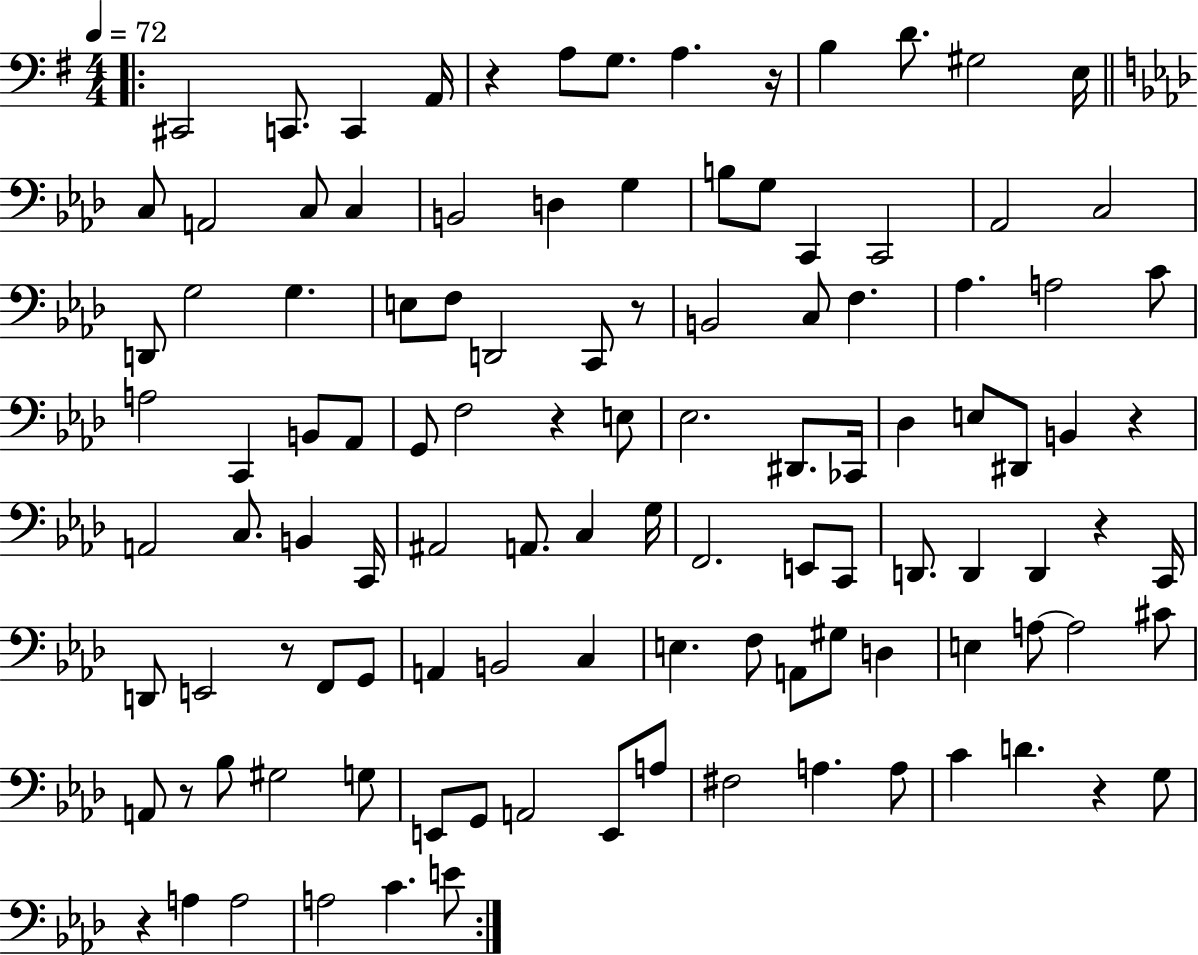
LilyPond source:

{
  \clef bass
  \numericTimeSignature
  \time 4/4
  \key g \major
  \tempo 4 = 72
  \repeat volta 2 { \bar ".|:" cis,2 c,8. c,4 a,16 | r4 a8 g8. a4. r16 | b4 d'8. gis2 e16 | \bar "||" \break \key aes \major c8 a,2 c8 c4 | b,2 d4 g4 | b8 g8 c,4 c,2 | aes,2 c2 | \break d,8 g2 g4. | e8 f8 d,2 c,8 r8 | b,2 c8 f4. | aes4. a2 c'8 | \break a2 c,4 b,8 aes,8 | g,8 f2 r4 e8 | ees2. dis,8. ces,16 | des4 e8 dis,8 b,4 r4 | \break a,2 c8. b,4 c,16 | ais,2 a,8. c4 g16 | f,2. e,8 c,8 | d,8. d,4 d,4 r4 c,16 | \break d,8 e,2 r8 f,8 g,8 | a,4 b,2 c4 | e4. f8 a,8 gis8 d4 | e4 a8~ a2 cis'8 | \break a,8 r8 bes8 gis2 g8 | e,8 g,8 a,2 e,8 a8 | fis2 a4. a8 | c'4 d'4. r4 g8 | \break r4 a4 a2 | a2 c'4. e'8 | }
}